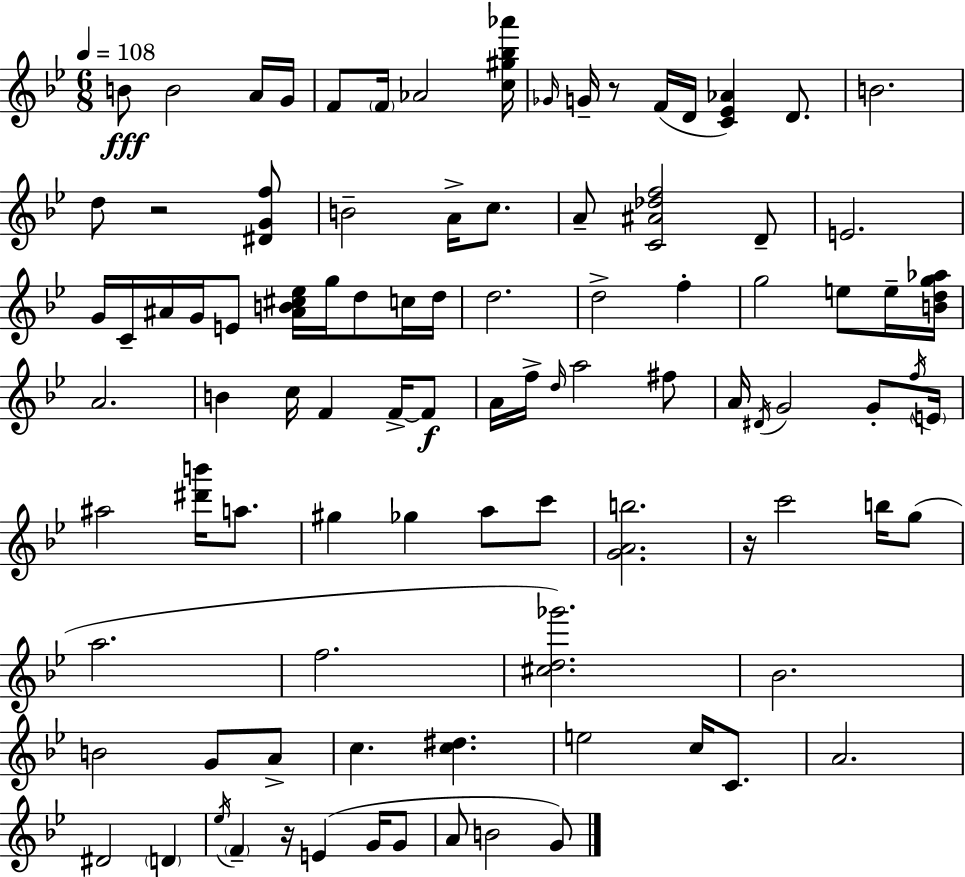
B4/e B4/h A4/s G4/s F4/e F4/s Ab4/h [C5,G#5,Bb5,Ab6]/s {Gb4/s} G4/s R/e F4/s D4/s [C4,Eb4,Ab4]/q D4/e. B4/h. D5/e R/h [D#4,G4,F5]/e B4/h A4/s C5/e. A4/e [C4,A#4,Db5,F5]/h D4/e E4/h. G4/s C4/s A#4/s G4/s E4/e [A#4,B4,C#5,Eb5]/s G5/s D5/e C5/s D5/s D5/h. D5/h F5/q G5/h E5/e E5/s [B4,D5,G5,Ab5]/s A4/h. B4/q C5/s F4/q F4/s F4/e A4/s F5/s {D5/s} A5/h F#5/e A4/s {D#4/s} G4/h G4/e {F5/s} E4/s A#5/h [D#6,B6]/s A5/e. G#5/q Gb5/q A5/e C6/e [G4,A4,B5]/h. R/s C6/h B5/s G5/e A5/h. F5/h. [C#5,D5,Gb6]/h. Bb4/h. B4/h G4/e A4/e C5/q. [C5,D#5]/q. E5/h C5/s C4/e. A4/h. D#4/h D4/q {Eb5/s} F4/q R/s E4/q G4/s G4/e A4/e B4/h G4/e